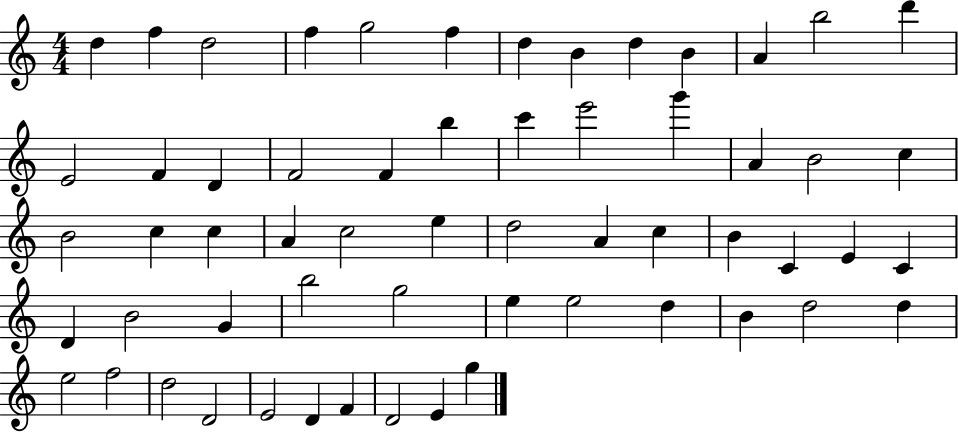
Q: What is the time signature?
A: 4/4